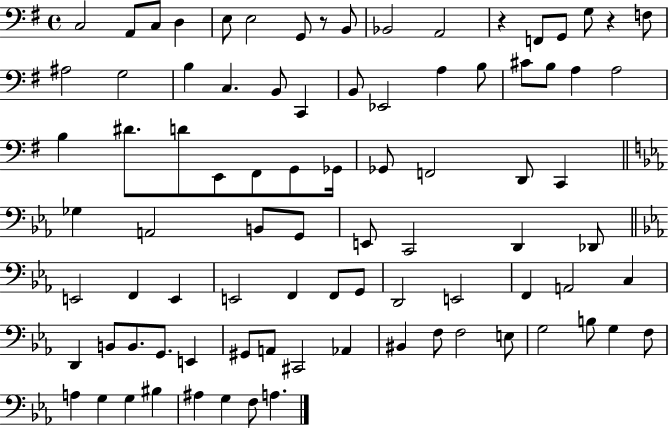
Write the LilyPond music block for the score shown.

{
  \clef bass
  \time 4/4
  \defaultTimeSignature
  \key g \major
  c2 a,8 c8 d4 | e8 e2 g,8 r8 b,8 | bes,2 a,2 | r4 f,8 g,8 g8 r4 f8 | \break ais2 g2 | b4 c4. b,8 c,4 | b,8 ees,2 a4 b8 | cis'8 b8 a4 a2 | \break b4 dis'8. d'8 e,8 fis,8 g,8 ges,16 | ges,8 f,2 d,8 c,4 | \bar "||" \break \key ees \major ges4 a,2 b,8 g,8 | e,8 c,2 d,4 des,8 | \bar "||" \break \key ees \major e,2 f,4 e,4 | e,2 f,4 f,8 g,8 | d,2 e,2 | f,4 a,2 c4 | \break d,4 b,8 b,8. g,8. e,4 | gis,8 a,8 cis,2 aes,4 | bis,4 f8 f2 e8 | g2 b8 g4 f8 | \break a4 g4 g4 bis4 | ais4 g4 f8 a4. | \bar "|."
}